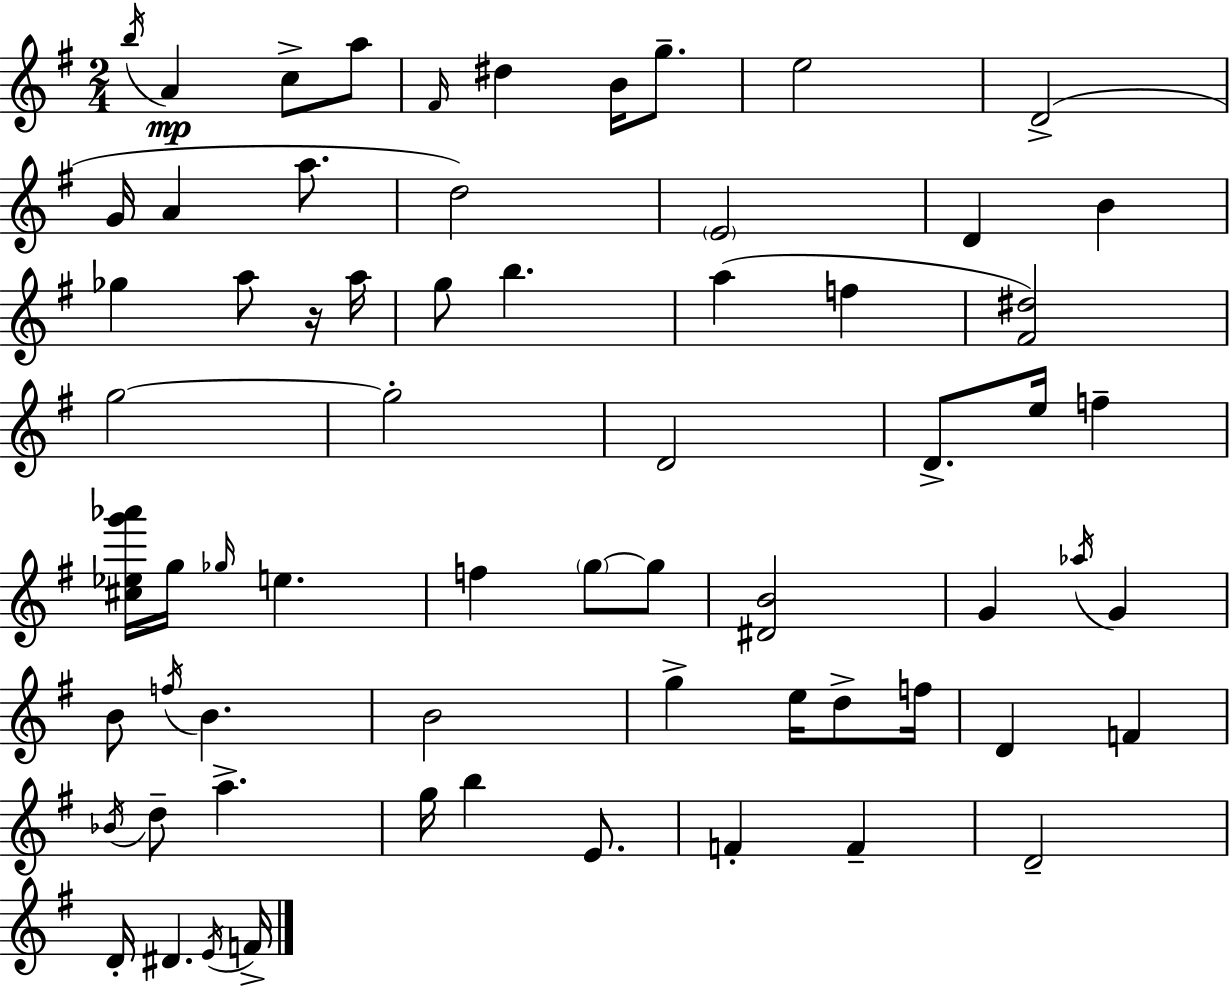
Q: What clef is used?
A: treble